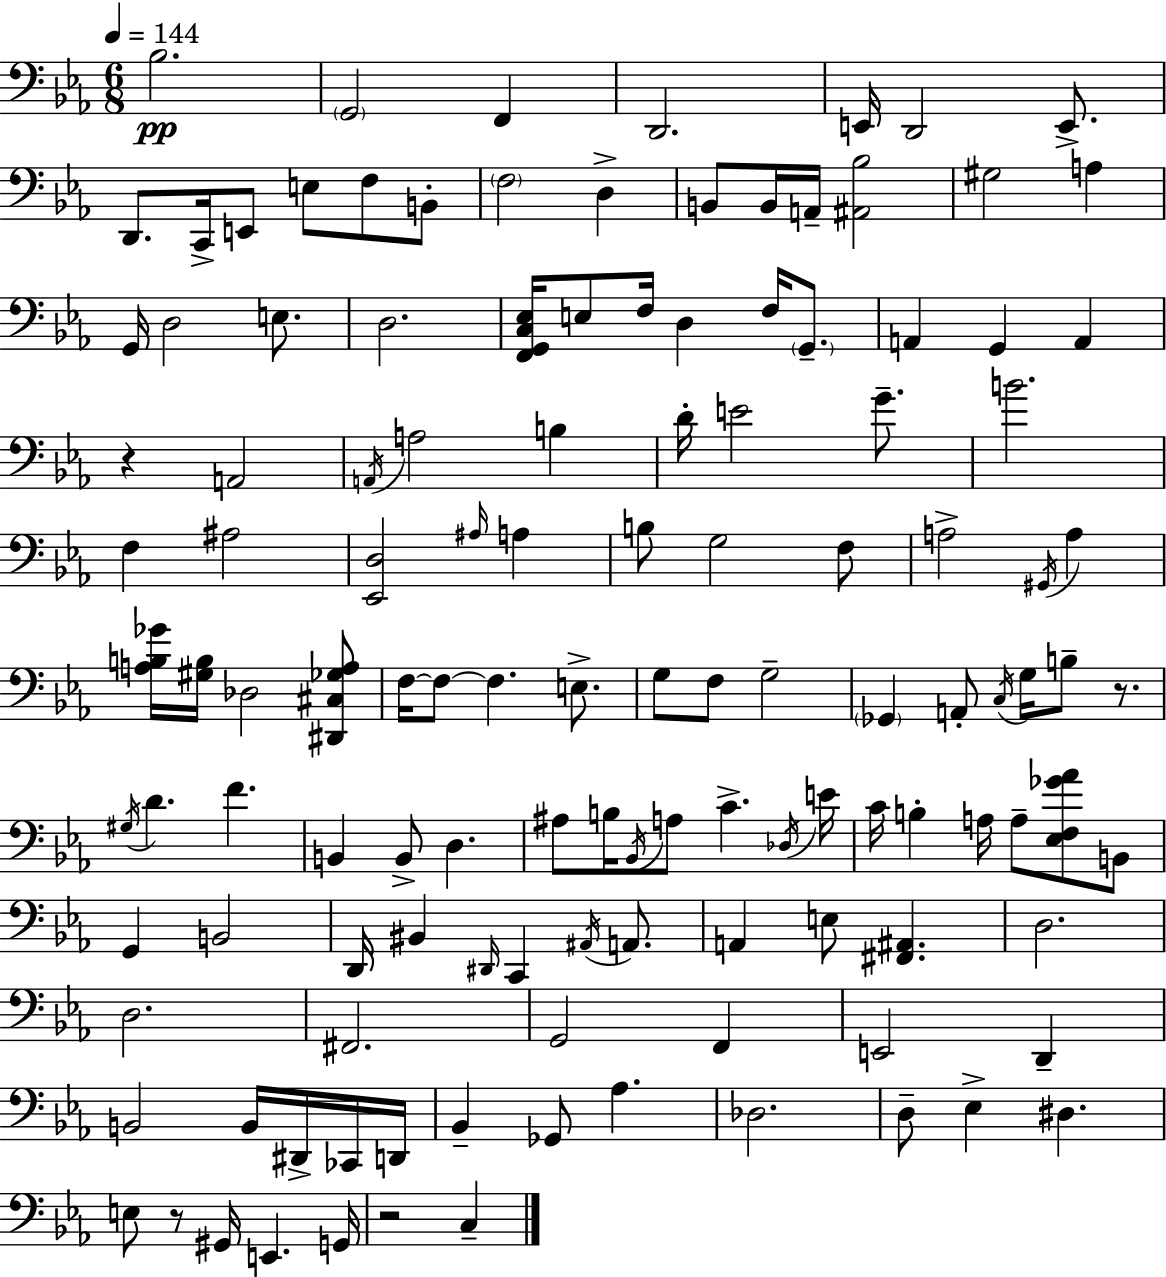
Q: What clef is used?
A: bass